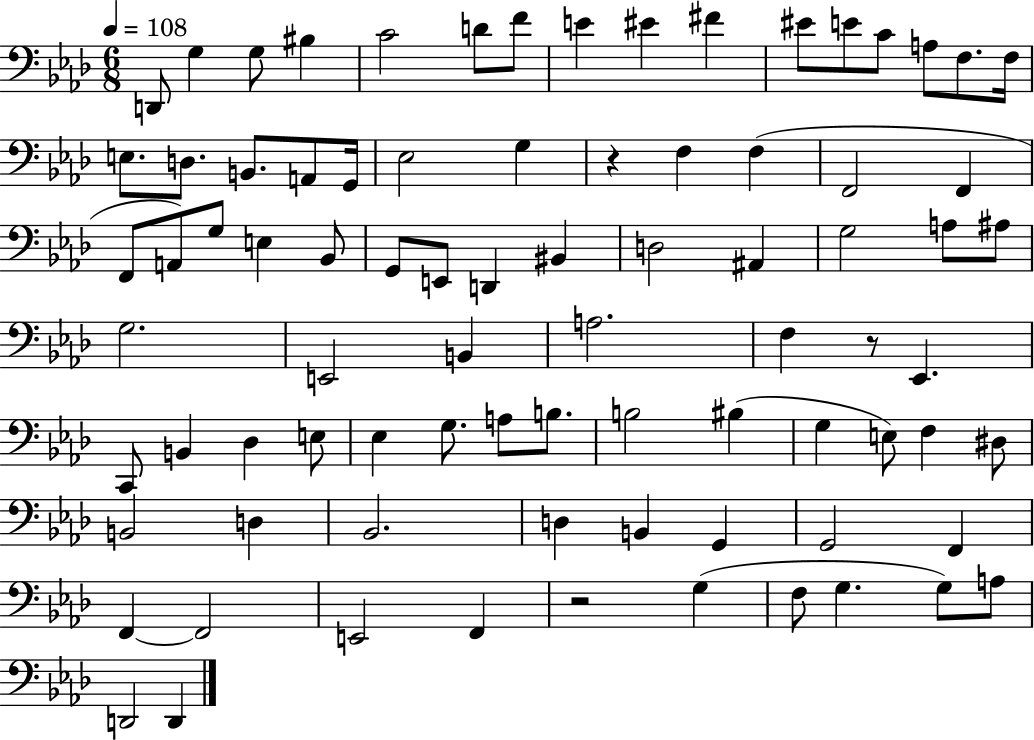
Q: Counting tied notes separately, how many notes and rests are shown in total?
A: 83